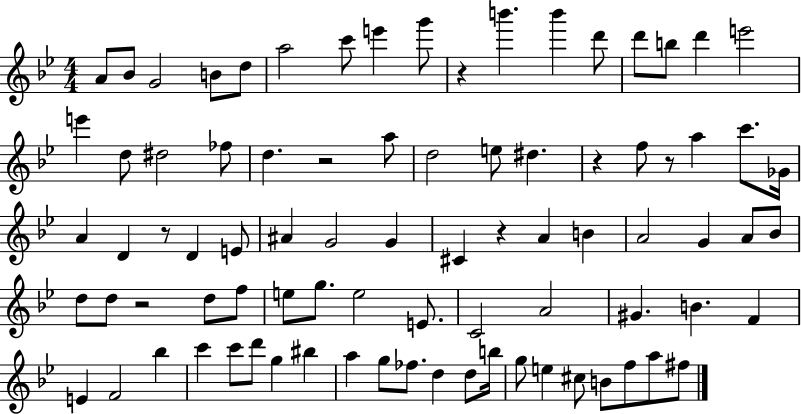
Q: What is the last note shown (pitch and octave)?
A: F#5